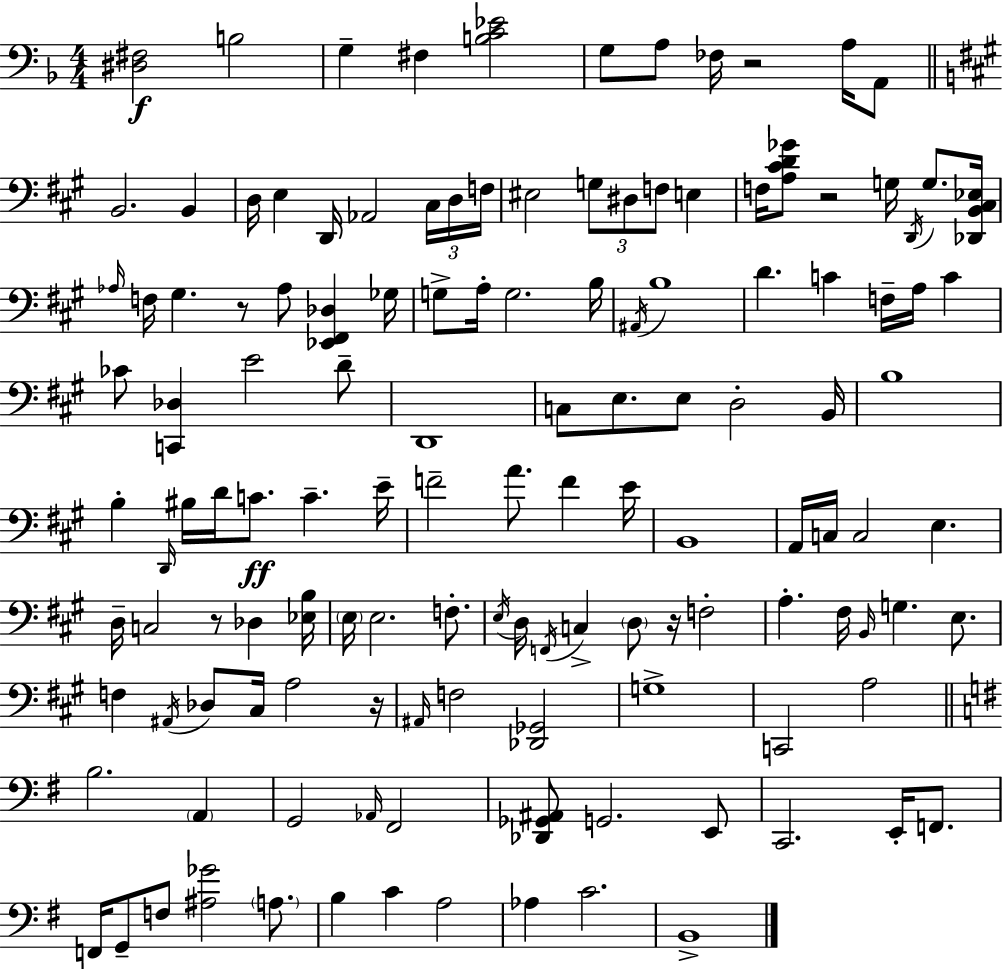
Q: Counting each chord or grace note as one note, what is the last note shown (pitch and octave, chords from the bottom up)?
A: B2